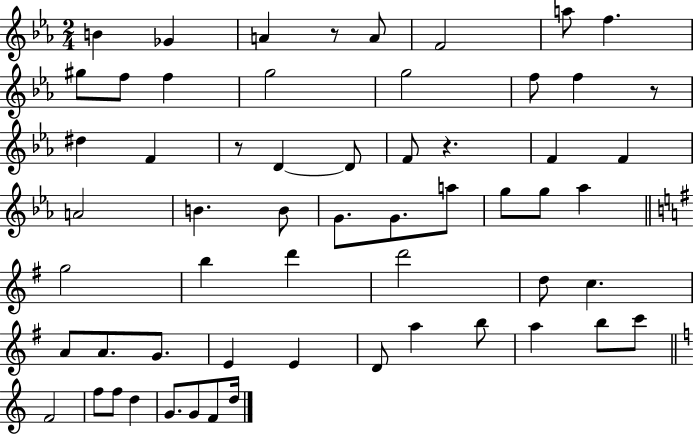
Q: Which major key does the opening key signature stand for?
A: Eb major